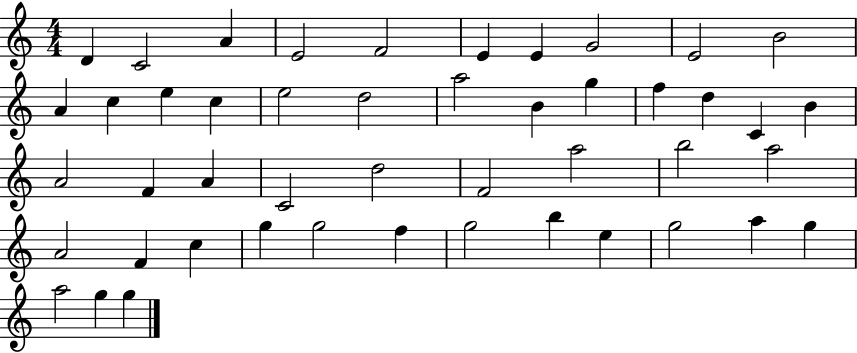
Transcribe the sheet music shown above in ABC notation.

X:1
T:
M:4/4
L:1/8
K:C
D2 C4 A2 | E4 F4 | E2 E2 G4 | E4 B4 |
A2 c2 e2 c2 | e4 d4 | a4 B2 g2 | f2 d2 C2 B2 |
A4 F2 A2 | C4 d4 | F4 a4 | b4 a4 |
A4 F2 c2 | g2 g4 f2 | g4 b2 e2 | g4 a2 g2 |
a4 g2 g2 |]